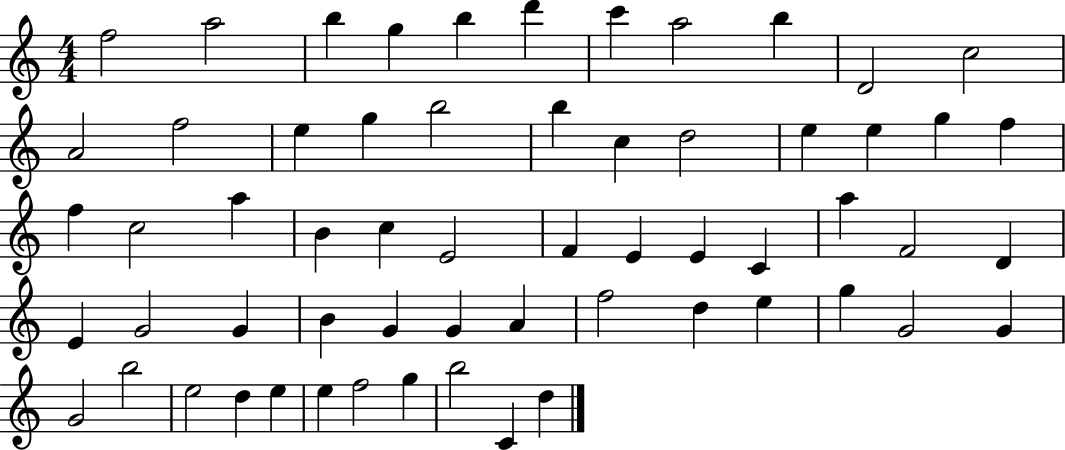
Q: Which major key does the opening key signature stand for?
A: C major